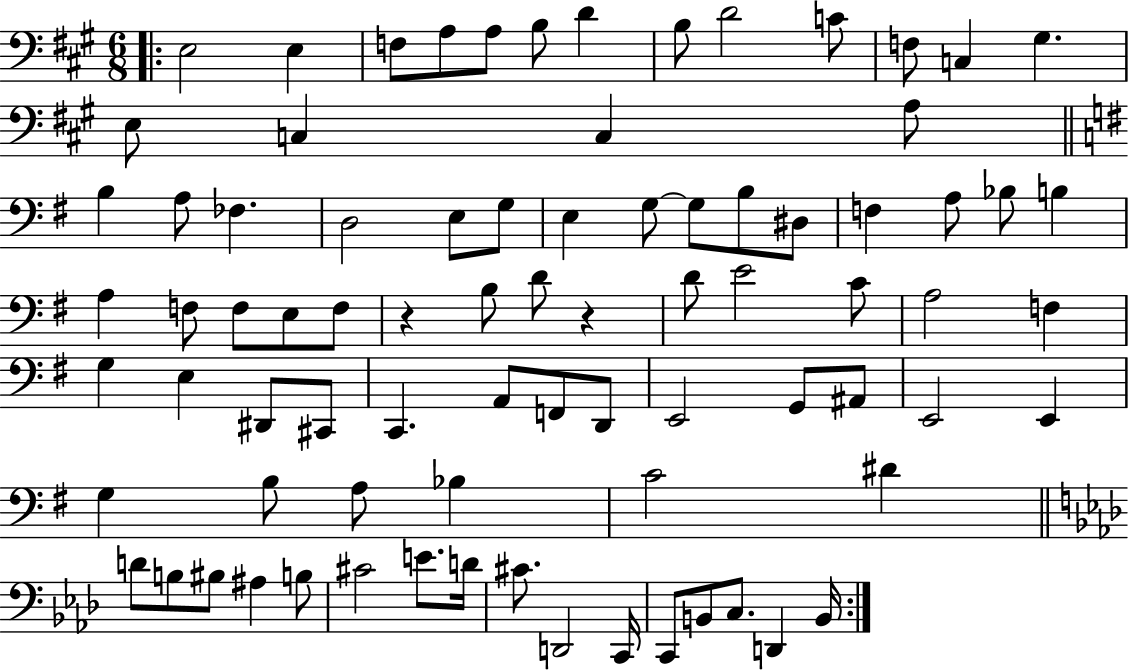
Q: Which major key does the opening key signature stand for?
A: A major